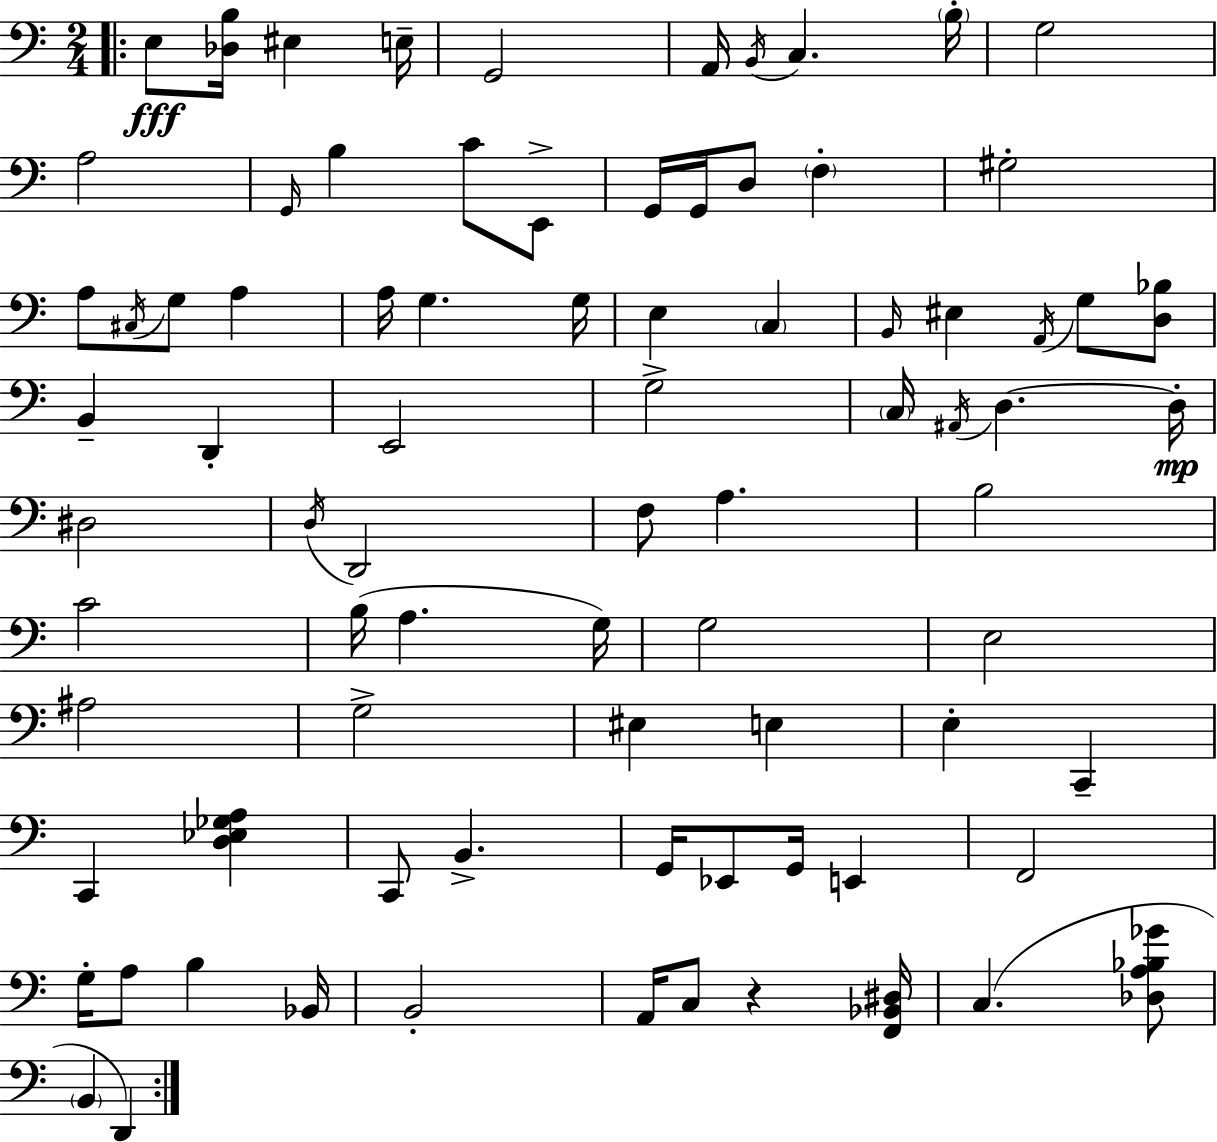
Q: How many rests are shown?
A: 1